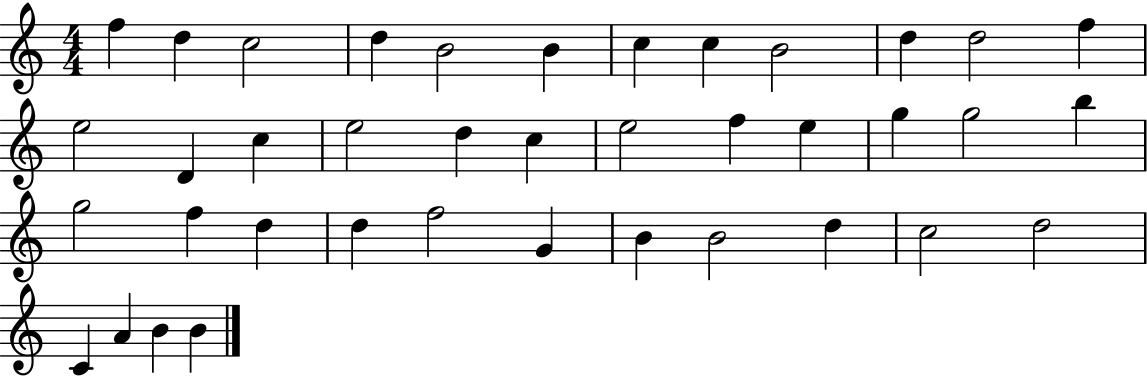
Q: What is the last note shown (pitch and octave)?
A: B4